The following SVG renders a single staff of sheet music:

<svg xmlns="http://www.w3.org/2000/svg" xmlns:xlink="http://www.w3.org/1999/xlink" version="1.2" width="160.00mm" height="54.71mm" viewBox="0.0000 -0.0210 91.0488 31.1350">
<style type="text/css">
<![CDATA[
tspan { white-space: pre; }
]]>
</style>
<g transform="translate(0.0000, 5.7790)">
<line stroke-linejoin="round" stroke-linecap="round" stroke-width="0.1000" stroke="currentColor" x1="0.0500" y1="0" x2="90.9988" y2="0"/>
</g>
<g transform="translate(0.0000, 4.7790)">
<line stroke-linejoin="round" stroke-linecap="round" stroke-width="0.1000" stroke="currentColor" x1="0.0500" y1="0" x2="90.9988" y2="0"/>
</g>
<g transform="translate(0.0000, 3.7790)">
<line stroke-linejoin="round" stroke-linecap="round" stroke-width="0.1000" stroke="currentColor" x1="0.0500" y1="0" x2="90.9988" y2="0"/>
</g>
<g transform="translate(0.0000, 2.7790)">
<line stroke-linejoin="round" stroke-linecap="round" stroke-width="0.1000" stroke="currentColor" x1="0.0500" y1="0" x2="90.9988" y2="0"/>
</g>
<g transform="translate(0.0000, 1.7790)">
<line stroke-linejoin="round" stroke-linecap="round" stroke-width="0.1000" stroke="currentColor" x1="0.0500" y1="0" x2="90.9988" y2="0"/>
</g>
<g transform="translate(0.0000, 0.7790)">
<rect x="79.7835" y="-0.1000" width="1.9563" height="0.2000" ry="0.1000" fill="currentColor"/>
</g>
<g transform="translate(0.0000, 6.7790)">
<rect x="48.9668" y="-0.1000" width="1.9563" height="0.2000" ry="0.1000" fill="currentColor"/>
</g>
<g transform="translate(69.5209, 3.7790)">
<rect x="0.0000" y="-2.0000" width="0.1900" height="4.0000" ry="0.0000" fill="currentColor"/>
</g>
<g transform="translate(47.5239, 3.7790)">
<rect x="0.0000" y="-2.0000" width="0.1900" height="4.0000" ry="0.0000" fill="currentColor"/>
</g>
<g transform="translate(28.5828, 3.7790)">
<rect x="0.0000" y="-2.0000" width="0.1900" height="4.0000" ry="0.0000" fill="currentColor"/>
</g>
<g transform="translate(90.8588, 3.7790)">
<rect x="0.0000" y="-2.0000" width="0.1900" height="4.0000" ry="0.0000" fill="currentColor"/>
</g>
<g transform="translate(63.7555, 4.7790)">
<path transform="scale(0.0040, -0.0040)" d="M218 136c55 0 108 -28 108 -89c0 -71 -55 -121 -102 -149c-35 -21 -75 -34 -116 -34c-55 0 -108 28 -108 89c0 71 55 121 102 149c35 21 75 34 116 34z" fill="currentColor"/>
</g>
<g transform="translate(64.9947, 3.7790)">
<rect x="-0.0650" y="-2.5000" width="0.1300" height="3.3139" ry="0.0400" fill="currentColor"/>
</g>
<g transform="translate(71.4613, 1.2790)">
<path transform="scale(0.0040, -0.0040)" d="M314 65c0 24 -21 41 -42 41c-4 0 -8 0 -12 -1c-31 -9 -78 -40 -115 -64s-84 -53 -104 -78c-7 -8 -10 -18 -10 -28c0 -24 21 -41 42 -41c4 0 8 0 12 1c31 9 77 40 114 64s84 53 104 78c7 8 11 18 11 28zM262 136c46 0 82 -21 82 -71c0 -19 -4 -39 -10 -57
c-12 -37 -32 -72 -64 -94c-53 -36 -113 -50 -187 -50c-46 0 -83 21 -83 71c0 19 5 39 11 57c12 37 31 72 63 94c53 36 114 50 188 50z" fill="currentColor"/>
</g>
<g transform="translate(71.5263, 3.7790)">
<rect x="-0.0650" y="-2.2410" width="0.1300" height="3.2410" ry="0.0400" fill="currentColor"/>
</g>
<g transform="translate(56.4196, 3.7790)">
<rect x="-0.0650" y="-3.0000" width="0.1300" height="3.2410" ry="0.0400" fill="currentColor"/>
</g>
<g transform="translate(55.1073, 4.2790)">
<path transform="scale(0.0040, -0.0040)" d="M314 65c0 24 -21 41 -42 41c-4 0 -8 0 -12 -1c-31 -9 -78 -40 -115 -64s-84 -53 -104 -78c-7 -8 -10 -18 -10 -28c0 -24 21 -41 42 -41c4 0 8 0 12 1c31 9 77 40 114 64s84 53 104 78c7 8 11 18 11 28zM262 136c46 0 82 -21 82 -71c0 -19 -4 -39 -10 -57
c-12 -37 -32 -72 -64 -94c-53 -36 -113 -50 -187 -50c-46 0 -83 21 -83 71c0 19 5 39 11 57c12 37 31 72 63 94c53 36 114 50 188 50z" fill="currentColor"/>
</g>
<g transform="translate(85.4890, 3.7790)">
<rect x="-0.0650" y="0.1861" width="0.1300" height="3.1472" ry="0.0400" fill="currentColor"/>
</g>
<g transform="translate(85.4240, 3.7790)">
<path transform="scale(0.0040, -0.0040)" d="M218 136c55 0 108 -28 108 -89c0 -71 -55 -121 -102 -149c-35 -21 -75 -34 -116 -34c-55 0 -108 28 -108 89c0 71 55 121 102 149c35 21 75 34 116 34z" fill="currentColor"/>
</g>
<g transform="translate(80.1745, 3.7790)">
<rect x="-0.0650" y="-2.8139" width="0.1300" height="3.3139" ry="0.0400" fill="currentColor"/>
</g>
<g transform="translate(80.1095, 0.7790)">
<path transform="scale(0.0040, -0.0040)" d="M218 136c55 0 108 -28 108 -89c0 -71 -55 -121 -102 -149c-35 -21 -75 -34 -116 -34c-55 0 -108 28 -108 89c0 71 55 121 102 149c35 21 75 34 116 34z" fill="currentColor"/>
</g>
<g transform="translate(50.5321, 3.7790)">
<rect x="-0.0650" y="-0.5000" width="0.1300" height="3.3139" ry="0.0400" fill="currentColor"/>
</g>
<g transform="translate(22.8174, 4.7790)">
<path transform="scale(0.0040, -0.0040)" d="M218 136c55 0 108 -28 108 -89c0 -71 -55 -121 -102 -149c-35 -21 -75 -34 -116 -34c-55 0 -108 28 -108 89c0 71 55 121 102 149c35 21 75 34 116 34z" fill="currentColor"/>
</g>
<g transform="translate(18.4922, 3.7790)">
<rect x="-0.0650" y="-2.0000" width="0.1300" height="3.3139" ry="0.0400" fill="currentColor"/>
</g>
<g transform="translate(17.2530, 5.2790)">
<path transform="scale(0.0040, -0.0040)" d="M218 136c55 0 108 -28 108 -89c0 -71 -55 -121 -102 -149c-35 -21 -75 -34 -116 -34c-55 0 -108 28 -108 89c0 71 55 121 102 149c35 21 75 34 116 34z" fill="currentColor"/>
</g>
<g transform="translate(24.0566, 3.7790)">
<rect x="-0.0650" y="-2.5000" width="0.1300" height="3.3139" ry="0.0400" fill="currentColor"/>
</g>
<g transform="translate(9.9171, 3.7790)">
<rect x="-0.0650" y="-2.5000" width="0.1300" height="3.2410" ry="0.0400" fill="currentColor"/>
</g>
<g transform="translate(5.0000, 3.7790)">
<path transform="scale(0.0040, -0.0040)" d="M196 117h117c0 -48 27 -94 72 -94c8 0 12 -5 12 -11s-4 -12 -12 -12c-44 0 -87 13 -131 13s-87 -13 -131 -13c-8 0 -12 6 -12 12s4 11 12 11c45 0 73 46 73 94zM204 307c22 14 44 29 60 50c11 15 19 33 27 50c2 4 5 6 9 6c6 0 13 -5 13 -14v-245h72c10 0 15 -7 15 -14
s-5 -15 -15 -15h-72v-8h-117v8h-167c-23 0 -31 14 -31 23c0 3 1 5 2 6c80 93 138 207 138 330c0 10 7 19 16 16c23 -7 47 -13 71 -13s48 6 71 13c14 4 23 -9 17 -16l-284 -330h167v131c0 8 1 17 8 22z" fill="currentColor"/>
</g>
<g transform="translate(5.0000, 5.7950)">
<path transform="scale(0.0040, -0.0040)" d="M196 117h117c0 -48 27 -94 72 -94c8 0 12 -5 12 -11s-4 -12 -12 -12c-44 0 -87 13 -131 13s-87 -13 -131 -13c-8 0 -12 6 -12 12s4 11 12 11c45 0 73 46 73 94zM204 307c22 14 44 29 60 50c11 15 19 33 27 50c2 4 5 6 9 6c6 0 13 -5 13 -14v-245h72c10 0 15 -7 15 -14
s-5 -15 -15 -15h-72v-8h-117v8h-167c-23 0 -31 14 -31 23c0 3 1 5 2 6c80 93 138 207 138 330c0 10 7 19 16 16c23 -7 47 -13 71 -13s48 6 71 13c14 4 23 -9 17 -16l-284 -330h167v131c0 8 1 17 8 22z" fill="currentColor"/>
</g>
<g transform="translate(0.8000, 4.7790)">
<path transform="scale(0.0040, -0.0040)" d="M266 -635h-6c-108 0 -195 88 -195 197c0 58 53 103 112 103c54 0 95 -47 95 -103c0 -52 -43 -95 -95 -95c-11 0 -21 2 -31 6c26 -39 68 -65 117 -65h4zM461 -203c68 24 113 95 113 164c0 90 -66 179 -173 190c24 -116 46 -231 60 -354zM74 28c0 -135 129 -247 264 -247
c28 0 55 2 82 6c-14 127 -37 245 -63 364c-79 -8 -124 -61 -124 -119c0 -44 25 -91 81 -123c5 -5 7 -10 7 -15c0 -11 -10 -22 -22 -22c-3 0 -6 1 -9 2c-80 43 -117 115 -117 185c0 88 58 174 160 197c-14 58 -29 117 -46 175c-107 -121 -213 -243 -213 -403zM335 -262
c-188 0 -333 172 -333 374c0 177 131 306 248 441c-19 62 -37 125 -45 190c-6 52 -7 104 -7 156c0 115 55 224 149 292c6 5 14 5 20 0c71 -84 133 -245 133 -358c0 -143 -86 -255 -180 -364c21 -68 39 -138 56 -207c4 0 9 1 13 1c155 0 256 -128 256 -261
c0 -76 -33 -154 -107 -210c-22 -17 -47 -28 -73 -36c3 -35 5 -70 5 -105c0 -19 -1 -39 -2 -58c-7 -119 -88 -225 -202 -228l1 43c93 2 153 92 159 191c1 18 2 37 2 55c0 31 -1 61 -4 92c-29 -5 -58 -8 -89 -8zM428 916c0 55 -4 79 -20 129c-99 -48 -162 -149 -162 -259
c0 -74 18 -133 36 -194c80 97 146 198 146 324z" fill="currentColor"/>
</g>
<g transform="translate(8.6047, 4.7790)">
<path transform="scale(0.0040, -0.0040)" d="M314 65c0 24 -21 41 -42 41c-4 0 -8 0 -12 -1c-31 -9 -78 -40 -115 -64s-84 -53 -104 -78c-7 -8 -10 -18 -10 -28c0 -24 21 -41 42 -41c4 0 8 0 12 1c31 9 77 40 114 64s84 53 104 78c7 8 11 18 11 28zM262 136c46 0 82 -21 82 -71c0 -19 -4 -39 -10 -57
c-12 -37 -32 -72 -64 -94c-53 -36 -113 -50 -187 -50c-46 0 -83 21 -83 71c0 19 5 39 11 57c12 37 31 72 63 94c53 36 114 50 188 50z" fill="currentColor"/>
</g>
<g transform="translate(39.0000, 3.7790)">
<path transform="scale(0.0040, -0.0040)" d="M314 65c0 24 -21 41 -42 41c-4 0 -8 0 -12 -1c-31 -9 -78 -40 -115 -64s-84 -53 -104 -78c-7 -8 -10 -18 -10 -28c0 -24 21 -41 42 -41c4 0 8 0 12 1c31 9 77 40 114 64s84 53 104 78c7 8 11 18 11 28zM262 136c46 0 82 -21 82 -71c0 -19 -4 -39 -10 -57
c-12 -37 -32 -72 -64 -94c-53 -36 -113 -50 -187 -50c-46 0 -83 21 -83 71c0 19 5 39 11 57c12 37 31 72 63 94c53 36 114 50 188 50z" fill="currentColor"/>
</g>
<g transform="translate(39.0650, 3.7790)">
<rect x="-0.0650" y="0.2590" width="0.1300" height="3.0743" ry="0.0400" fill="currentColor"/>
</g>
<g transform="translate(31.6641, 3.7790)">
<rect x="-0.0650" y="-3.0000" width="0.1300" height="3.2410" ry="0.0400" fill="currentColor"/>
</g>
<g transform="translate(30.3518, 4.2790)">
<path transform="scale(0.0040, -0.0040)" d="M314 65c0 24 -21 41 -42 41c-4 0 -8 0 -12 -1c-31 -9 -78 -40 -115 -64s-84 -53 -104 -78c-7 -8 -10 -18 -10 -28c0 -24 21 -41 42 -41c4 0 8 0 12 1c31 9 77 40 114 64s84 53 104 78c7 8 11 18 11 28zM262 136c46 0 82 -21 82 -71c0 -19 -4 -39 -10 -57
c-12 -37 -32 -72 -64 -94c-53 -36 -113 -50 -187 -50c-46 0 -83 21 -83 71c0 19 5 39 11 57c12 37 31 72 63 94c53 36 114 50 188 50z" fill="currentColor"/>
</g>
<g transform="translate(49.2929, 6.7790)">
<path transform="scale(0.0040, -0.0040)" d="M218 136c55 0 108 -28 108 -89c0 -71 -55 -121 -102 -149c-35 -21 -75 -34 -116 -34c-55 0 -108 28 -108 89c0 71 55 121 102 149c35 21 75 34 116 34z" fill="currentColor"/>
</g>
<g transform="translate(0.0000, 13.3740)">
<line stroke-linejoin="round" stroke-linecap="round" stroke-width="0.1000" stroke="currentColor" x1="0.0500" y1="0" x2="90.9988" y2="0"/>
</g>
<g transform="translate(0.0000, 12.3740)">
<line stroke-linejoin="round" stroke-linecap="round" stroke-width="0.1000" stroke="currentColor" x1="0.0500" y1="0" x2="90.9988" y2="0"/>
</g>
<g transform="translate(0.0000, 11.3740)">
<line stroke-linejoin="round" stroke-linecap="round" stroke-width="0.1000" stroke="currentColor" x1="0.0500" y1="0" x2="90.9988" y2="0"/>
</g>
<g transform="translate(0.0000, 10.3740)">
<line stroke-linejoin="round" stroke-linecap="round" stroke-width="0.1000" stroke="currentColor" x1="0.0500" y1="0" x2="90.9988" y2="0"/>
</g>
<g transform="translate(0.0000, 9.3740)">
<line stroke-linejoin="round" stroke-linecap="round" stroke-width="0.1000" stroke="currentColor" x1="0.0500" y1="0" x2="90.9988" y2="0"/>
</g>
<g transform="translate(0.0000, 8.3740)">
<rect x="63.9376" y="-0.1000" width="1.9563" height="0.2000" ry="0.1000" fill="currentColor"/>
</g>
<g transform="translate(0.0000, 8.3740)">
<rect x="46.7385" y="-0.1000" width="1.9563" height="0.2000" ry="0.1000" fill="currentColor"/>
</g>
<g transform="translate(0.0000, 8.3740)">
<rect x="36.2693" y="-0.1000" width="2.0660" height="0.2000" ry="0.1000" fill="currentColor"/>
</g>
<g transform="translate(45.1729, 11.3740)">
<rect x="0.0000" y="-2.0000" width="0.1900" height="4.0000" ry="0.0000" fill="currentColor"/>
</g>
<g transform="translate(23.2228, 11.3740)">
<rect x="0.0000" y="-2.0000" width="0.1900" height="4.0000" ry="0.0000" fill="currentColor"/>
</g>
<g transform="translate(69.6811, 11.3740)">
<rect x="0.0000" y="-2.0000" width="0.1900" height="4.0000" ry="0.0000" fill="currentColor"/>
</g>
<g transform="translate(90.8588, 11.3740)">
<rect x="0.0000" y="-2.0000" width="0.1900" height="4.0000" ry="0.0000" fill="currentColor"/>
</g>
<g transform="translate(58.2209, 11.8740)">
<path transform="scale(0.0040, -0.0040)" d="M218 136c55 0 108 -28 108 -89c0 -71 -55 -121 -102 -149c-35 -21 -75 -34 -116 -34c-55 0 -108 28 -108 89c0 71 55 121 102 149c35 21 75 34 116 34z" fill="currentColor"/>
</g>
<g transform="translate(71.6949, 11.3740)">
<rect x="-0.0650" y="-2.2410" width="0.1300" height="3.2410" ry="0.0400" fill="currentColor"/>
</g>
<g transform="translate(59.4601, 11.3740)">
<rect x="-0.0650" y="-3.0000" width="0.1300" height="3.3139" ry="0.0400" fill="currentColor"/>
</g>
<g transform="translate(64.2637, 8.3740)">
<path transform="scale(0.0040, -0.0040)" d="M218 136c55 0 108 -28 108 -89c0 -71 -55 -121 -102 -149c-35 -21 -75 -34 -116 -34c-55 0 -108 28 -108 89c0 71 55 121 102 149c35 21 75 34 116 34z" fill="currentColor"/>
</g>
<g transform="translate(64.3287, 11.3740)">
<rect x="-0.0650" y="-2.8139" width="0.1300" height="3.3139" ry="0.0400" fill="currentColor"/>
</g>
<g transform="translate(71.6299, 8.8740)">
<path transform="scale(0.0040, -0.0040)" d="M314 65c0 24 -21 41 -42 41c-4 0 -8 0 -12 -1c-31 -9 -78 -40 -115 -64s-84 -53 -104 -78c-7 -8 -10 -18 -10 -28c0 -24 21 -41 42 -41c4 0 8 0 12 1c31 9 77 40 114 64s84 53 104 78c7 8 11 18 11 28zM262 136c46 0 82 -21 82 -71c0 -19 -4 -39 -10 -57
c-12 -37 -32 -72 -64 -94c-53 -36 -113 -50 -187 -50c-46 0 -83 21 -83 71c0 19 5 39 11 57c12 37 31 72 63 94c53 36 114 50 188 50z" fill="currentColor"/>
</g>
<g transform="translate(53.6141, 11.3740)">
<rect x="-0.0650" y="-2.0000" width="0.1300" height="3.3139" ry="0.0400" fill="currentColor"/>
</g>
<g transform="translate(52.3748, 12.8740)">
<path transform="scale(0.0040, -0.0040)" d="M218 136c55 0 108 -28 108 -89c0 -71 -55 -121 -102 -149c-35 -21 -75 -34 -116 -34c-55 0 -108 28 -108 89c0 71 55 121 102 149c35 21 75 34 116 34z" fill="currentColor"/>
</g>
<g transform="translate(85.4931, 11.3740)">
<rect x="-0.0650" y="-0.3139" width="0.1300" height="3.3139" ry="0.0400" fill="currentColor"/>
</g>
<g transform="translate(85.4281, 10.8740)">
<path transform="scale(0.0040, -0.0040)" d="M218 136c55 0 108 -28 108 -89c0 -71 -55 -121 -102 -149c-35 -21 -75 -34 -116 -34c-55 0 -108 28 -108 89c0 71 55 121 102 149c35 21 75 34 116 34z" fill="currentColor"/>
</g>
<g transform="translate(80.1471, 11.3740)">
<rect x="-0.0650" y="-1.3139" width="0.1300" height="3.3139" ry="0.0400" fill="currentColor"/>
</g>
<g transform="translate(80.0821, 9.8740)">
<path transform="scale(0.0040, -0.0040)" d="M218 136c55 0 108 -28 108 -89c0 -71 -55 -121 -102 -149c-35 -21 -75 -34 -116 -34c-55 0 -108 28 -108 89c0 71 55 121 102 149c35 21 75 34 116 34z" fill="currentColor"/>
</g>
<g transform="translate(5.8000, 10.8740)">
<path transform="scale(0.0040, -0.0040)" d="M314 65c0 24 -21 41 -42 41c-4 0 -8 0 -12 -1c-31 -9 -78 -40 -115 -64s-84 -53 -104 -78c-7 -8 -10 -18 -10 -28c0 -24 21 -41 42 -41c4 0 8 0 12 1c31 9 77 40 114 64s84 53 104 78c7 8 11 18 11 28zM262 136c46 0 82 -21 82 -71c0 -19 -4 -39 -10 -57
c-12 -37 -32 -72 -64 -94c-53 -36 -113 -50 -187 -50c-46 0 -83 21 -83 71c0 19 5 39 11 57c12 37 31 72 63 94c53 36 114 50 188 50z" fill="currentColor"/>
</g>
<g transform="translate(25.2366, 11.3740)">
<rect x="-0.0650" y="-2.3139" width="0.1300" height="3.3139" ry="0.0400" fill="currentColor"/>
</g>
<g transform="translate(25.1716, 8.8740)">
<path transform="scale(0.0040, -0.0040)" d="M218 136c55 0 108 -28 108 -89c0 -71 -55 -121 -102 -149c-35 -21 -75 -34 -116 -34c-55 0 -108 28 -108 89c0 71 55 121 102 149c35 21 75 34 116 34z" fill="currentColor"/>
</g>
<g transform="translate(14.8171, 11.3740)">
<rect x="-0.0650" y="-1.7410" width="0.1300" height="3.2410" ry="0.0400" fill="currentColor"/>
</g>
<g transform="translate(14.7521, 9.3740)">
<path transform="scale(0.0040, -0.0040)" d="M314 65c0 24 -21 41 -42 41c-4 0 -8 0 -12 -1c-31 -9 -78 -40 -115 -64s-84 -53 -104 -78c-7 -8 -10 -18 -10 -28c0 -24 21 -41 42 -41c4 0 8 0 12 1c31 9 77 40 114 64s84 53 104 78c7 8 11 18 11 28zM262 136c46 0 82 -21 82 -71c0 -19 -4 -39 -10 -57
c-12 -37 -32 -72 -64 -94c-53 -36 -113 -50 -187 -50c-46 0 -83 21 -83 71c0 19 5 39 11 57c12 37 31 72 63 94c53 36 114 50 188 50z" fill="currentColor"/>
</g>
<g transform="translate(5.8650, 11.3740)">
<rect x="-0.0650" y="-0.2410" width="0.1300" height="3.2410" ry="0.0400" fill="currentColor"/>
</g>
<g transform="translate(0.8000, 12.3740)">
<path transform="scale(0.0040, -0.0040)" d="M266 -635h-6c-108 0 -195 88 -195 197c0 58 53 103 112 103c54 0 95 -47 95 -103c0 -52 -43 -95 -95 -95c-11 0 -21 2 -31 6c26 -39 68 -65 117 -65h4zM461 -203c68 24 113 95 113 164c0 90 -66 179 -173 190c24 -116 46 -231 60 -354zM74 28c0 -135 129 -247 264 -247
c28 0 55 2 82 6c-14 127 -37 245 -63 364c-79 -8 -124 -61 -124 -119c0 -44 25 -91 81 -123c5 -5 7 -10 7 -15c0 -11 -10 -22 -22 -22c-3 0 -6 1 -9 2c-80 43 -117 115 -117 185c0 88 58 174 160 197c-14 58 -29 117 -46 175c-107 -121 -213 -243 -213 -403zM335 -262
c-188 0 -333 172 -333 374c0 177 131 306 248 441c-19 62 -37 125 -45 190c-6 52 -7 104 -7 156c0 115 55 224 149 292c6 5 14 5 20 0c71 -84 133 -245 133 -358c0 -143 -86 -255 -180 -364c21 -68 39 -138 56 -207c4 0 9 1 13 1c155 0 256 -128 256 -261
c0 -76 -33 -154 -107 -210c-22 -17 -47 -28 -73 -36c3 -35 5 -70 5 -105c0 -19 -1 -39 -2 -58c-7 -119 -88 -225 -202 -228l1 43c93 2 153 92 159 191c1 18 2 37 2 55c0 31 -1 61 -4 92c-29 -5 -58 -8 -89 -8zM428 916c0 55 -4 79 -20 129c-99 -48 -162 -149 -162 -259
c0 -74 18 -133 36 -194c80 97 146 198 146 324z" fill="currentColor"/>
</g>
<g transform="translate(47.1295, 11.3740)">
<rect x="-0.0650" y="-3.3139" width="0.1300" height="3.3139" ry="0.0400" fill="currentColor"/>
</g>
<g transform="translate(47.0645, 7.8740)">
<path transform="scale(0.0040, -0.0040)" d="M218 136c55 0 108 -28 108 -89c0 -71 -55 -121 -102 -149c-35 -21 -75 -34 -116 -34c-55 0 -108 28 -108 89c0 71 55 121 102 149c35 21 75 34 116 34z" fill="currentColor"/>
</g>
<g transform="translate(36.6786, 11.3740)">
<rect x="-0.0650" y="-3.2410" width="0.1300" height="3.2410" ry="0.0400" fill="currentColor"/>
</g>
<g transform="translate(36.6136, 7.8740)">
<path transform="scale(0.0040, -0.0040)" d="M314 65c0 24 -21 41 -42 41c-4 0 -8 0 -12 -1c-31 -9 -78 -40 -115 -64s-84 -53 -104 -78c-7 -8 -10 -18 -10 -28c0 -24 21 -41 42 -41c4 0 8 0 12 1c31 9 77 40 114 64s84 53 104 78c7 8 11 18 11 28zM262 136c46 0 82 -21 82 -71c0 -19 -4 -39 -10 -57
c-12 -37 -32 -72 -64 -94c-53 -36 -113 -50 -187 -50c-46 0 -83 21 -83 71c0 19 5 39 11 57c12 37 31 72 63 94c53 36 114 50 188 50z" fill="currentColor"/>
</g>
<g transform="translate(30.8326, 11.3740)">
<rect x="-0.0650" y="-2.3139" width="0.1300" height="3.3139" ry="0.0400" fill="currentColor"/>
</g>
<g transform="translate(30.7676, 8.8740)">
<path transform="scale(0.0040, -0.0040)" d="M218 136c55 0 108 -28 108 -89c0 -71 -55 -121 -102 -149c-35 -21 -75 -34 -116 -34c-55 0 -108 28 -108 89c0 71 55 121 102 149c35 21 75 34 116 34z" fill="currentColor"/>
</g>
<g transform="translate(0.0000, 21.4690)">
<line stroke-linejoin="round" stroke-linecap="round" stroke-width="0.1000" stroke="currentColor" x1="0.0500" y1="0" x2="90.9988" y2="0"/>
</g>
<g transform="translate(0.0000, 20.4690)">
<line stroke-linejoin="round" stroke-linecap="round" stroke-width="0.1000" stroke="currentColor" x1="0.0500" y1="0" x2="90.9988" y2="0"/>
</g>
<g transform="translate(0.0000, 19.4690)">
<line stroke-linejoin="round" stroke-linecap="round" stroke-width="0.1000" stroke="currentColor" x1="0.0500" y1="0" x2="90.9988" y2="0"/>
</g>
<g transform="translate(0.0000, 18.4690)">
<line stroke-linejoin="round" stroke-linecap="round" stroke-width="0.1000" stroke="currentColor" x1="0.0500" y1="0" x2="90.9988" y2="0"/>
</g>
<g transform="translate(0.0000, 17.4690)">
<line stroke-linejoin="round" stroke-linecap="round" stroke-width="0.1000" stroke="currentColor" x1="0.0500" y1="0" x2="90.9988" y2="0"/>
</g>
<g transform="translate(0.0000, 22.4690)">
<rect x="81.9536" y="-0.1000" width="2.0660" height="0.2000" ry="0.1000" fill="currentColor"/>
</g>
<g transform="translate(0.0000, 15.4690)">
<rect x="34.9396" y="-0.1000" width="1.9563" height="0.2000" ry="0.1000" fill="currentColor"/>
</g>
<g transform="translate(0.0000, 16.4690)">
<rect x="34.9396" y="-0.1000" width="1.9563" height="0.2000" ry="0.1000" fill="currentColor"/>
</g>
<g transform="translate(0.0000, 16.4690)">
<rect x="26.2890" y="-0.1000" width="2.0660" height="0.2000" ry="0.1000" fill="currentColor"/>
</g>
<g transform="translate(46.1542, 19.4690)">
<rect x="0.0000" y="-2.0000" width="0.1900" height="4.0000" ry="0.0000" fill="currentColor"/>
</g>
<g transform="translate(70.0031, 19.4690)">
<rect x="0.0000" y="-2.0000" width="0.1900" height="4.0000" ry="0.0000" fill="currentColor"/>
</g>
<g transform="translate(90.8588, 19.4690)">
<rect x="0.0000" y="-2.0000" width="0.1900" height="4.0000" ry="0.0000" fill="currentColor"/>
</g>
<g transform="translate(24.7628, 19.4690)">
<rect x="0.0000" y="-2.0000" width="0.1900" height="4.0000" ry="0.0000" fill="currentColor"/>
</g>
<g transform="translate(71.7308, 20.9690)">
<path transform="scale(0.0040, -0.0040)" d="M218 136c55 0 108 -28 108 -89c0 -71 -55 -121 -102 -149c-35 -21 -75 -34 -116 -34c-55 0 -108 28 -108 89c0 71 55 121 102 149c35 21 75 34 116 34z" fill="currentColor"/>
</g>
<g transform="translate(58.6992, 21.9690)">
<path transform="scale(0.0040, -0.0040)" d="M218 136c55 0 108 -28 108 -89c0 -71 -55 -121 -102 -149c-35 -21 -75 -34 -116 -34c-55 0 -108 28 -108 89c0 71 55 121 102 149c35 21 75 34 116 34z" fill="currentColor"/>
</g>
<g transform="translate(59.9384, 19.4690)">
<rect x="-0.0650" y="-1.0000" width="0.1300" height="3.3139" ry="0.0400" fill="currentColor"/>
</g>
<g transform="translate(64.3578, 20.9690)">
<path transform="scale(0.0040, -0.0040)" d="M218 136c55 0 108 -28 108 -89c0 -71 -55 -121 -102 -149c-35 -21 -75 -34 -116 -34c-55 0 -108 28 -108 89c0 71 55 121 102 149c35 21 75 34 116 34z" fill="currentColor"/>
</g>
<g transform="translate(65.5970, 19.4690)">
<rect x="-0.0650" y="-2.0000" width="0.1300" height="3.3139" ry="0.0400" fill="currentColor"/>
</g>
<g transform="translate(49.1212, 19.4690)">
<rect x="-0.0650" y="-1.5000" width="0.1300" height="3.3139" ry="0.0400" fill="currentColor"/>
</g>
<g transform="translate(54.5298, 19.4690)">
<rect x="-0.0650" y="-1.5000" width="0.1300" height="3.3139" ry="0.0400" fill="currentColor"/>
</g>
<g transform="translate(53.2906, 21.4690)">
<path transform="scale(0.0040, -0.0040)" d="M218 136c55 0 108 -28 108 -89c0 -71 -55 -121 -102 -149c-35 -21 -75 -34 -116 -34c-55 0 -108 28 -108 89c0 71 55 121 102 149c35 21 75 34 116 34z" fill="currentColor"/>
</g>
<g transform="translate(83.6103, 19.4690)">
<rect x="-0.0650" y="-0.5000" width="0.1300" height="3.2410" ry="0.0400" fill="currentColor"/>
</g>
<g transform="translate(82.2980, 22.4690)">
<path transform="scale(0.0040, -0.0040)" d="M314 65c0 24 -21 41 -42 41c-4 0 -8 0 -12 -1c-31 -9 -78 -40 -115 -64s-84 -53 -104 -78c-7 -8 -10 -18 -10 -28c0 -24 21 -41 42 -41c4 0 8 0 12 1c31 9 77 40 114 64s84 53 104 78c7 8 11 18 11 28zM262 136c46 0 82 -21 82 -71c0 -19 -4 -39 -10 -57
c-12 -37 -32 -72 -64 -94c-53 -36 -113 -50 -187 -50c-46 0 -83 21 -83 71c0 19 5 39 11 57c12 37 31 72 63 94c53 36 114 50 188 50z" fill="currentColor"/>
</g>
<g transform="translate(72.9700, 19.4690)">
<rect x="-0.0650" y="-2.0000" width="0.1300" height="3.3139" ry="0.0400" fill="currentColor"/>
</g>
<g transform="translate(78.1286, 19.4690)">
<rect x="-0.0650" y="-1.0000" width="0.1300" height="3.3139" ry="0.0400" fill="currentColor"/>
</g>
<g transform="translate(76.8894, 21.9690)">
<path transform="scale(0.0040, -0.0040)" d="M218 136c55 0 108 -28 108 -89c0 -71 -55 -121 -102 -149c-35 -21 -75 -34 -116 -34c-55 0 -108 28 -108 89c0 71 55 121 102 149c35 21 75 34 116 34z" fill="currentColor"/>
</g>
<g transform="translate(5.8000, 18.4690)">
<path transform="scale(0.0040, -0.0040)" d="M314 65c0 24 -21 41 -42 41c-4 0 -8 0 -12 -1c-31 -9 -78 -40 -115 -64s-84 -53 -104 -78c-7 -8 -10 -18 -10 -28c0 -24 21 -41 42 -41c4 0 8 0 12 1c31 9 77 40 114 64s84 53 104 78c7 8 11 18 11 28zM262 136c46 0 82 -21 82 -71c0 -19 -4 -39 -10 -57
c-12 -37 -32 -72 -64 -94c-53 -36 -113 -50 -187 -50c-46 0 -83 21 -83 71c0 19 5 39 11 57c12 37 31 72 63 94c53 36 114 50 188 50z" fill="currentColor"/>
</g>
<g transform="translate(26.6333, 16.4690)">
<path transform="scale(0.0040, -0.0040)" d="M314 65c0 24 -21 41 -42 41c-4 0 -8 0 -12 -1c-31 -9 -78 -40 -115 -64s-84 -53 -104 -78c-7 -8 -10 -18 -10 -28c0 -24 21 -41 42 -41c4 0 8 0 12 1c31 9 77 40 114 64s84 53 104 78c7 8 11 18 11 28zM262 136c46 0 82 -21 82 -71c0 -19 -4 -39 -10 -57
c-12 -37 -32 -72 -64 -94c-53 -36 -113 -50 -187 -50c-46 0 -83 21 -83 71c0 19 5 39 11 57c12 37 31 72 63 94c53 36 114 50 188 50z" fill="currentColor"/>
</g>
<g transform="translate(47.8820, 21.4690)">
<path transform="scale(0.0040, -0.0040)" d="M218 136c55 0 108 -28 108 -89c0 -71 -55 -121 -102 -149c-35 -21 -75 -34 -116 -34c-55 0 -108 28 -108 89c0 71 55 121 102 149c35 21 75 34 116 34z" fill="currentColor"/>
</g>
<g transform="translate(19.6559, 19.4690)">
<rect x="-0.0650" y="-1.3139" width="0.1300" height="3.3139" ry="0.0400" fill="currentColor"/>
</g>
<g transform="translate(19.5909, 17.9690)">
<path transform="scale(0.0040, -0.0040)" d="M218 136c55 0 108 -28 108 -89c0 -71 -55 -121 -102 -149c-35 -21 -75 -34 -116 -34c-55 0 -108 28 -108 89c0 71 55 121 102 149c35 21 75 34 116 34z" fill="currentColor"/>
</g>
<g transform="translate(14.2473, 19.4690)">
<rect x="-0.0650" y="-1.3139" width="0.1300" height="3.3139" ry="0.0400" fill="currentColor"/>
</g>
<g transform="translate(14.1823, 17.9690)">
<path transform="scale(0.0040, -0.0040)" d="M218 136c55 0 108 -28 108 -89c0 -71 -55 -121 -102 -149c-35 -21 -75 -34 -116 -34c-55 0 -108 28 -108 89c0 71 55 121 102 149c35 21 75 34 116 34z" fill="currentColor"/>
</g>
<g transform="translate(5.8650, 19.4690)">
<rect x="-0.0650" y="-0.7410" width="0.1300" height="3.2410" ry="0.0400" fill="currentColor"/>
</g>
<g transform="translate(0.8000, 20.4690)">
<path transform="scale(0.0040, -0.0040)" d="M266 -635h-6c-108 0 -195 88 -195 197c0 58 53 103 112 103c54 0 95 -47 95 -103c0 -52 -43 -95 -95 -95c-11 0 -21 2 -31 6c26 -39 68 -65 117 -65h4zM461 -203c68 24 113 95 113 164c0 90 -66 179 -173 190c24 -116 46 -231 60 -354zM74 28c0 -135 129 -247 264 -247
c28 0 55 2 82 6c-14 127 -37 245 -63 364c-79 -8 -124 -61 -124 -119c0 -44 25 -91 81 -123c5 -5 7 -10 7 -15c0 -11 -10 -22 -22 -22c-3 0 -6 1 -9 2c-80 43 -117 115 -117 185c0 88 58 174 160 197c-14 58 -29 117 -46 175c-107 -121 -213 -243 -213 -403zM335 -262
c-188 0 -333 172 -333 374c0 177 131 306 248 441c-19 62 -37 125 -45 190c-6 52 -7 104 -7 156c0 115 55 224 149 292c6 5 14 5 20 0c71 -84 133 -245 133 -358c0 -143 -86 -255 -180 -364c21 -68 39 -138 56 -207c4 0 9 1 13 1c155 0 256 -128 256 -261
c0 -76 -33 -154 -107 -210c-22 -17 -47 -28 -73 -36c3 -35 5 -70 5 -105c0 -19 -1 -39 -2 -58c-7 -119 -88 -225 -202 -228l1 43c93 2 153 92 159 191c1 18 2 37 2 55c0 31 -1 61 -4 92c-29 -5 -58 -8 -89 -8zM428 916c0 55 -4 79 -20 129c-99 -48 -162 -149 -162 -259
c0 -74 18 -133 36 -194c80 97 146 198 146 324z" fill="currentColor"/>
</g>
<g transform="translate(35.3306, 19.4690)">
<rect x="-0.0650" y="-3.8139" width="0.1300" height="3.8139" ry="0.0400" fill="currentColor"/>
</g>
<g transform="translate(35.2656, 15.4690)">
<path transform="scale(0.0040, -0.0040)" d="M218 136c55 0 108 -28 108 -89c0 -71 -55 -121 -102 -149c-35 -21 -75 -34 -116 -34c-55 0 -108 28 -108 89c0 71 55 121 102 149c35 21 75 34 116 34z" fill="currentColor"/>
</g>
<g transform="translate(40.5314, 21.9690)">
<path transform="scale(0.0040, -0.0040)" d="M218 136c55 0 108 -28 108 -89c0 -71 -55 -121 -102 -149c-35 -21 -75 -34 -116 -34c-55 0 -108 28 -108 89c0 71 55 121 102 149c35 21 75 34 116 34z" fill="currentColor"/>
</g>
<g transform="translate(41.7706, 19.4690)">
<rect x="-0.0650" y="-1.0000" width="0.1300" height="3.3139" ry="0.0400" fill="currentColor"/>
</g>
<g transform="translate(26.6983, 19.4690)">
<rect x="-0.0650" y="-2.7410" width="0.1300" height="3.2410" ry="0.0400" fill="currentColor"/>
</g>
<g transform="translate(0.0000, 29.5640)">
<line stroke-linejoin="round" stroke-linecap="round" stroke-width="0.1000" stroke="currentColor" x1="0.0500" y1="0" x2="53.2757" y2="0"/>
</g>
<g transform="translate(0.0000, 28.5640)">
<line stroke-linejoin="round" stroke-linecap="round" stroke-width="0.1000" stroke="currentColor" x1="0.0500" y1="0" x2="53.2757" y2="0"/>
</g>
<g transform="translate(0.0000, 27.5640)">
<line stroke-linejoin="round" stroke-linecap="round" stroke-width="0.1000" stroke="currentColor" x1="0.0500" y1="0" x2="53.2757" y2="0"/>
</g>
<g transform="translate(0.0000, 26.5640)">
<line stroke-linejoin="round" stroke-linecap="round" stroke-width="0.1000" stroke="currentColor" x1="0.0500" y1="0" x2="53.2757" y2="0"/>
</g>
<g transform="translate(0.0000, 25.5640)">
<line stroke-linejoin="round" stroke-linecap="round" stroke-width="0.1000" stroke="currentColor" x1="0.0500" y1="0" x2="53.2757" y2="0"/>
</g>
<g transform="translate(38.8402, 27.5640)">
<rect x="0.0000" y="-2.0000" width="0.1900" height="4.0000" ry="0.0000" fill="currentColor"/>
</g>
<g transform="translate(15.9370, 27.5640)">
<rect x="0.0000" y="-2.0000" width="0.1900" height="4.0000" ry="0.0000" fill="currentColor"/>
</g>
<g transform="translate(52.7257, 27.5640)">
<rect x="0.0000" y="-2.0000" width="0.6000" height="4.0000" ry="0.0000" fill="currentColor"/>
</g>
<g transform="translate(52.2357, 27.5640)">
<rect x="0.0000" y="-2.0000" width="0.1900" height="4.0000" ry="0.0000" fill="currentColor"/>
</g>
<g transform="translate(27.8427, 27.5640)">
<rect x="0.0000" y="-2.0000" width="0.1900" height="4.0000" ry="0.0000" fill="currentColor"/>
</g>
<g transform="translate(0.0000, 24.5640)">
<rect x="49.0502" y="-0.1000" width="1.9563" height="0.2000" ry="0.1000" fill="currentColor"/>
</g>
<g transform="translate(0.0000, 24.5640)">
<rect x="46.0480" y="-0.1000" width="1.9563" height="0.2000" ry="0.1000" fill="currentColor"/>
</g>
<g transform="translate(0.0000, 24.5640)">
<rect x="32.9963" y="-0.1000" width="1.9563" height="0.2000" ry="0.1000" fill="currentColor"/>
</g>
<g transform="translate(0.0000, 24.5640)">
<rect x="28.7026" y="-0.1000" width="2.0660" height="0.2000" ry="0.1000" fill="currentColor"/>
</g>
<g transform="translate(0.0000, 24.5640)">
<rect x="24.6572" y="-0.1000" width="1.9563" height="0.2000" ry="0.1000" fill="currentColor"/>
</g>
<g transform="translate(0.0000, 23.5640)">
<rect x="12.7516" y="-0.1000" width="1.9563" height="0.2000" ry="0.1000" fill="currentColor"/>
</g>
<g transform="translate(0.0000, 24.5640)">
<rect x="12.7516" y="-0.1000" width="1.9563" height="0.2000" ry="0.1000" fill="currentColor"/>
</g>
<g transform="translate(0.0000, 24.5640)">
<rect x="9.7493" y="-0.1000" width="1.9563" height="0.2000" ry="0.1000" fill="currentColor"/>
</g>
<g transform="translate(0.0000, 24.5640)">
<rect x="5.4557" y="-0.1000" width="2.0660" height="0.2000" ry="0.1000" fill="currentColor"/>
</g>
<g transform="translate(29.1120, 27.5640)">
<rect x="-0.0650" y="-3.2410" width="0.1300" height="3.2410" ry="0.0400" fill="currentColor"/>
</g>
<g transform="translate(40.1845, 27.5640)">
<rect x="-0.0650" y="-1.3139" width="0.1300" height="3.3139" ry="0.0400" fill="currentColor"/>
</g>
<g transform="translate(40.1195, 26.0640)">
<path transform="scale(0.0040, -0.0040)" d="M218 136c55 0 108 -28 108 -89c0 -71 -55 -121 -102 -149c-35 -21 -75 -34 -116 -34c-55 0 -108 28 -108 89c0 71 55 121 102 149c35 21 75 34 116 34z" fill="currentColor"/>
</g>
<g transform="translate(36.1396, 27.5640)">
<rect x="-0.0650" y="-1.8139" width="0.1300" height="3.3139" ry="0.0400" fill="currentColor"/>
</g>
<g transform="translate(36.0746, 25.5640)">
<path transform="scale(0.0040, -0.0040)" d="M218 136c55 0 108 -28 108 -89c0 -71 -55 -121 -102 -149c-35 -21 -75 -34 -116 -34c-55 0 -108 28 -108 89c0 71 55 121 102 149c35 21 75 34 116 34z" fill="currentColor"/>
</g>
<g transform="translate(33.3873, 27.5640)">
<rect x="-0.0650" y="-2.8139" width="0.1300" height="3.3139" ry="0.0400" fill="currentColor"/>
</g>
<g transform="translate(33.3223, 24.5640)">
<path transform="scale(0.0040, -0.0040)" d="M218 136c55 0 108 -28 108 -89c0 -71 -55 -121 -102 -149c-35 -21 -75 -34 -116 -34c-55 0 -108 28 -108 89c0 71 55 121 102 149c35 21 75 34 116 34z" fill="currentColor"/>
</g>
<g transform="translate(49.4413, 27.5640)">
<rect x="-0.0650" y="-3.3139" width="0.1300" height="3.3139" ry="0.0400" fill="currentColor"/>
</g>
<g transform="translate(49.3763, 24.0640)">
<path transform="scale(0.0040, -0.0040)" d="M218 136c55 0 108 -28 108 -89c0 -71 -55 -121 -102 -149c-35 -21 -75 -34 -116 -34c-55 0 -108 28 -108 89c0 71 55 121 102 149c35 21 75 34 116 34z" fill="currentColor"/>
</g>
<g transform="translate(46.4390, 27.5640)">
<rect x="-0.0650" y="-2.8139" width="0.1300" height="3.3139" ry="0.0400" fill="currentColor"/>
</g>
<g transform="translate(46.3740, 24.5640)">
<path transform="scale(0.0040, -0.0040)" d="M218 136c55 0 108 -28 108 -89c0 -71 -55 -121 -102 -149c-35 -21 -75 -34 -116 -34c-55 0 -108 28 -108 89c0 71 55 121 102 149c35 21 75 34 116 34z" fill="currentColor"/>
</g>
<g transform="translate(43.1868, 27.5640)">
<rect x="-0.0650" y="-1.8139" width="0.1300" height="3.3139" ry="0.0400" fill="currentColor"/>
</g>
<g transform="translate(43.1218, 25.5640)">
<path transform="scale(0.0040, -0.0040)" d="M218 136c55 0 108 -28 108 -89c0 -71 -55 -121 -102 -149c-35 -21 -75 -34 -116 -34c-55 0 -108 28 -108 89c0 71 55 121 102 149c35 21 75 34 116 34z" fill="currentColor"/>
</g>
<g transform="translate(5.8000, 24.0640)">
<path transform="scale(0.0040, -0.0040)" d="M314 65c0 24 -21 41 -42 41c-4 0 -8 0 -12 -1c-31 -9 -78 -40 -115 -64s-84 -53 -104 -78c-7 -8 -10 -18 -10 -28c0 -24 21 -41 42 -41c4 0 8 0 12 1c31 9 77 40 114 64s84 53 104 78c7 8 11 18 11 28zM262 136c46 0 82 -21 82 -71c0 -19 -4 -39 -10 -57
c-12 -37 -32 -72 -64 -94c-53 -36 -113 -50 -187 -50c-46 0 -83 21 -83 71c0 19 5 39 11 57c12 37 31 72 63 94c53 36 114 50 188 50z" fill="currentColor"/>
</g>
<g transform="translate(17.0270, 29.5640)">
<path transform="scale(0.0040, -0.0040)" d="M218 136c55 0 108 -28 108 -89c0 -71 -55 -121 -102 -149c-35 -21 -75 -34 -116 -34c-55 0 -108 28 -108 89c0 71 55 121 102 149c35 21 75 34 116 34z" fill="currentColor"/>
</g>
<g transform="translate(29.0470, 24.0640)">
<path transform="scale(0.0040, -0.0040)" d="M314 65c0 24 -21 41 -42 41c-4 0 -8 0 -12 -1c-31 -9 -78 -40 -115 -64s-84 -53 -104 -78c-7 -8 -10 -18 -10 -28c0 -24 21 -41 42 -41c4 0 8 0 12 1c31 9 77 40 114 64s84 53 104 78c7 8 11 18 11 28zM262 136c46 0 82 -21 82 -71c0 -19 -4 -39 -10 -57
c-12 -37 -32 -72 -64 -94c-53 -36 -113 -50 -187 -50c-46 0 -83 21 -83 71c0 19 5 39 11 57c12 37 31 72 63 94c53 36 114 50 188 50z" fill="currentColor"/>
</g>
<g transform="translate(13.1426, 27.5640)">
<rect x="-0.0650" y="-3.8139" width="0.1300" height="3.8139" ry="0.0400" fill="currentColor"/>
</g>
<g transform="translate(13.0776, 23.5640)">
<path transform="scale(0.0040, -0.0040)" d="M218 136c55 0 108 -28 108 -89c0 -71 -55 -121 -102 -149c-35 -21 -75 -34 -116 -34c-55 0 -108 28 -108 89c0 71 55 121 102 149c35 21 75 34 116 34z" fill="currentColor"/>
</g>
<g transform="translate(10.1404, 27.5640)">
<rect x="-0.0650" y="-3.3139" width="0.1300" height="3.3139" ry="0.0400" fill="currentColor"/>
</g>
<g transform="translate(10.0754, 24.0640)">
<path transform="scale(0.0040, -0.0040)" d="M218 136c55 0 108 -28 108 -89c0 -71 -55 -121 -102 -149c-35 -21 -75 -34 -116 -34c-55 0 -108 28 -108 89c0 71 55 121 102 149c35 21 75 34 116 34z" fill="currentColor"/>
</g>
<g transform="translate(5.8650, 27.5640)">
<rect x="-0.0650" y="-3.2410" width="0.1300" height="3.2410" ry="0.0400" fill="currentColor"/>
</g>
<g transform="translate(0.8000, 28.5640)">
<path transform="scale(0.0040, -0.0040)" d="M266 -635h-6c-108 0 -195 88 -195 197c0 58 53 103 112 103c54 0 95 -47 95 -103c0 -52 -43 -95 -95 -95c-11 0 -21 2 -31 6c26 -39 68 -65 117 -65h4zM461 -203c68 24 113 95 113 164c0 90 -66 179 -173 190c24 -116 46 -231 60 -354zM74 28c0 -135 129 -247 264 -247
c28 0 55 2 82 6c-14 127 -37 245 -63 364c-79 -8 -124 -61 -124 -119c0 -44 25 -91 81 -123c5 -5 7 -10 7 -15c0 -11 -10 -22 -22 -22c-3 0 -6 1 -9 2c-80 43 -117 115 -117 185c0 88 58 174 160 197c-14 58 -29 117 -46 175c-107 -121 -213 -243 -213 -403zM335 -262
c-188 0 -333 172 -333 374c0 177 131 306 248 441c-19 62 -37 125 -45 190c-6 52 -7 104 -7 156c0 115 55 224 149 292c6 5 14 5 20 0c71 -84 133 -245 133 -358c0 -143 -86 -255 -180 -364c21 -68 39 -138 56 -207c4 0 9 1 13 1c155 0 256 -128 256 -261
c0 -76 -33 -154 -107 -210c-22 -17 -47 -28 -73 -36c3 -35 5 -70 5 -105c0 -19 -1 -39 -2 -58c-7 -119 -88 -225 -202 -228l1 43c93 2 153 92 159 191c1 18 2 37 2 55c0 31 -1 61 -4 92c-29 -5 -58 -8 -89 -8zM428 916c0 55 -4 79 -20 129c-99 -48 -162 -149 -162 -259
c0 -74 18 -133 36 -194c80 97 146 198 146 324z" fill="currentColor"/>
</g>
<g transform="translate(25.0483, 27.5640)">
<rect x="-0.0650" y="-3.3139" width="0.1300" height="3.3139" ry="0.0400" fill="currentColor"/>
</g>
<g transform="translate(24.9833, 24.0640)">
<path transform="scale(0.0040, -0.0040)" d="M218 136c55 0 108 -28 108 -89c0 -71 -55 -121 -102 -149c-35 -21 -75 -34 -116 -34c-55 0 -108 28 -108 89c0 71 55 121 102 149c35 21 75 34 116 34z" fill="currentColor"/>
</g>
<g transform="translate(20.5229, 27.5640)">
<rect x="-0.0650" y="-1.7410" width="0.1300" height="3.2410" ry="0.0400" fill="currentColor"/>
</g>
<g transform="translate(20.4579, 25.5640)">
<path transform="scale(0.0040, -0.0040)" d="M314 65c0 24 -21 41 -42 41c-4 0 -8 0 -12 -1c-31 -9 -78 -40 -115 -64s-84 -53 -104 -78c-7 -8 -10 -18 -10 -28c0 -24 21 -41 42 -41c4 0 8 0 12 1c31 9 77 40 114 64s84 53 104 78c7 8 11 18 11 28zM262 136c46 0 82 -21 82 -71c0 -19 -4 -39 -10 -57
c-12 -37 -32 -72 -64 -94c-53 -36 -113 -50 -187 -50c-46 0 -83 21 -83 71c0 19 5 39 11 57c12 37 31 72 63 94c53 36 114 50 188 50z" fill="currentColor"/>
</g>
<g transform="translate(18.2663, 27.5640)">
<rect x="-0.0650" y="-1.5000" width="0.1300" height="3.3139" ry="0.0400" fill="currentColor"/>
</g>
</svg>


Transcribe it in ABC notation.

X:1
T:
M:4/4
L:1/8
K:C
G4 F2 G2 | A4 B4 | C2 A4 G2 | g4 a2 B2 |
c4 f4 | g2 g2 b4 | b2 F2 A2 a2 | g4 e2 c2 |
d4 e2 e2 | a4 c'2 D2 | E2 E2 D2 F2 | F2 D2 C4 |
b4 b2 c'2 | E2 f4 b2 | b4 a2 f2 | e2 f2 a2 b2 |]